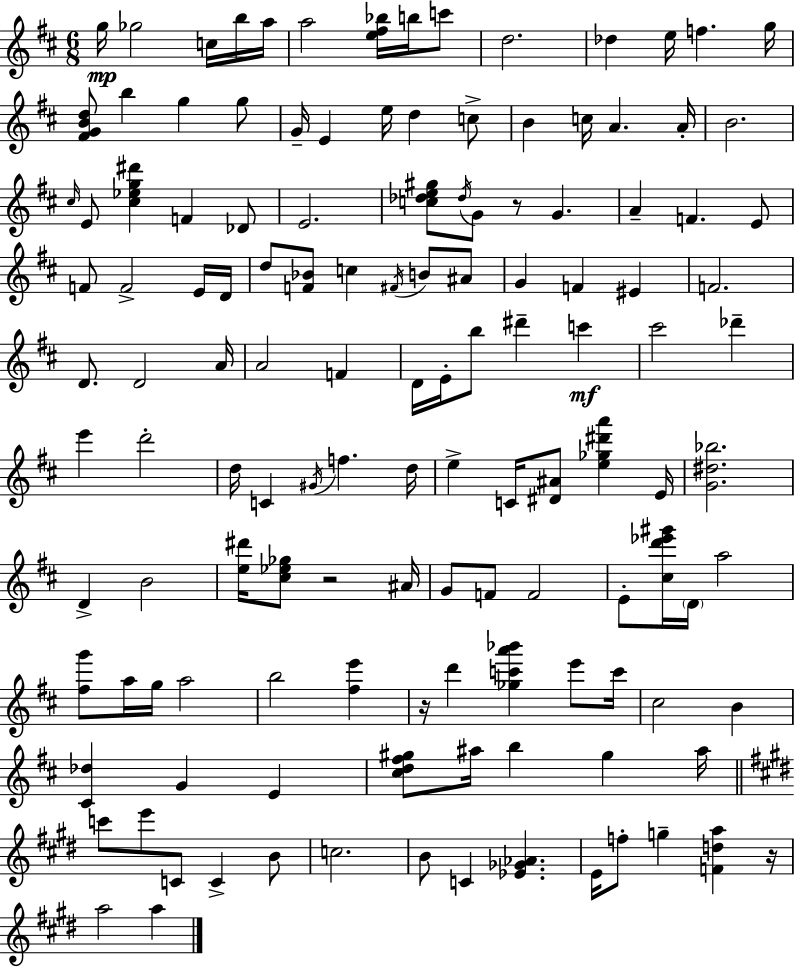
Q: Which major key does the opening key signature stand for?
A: D major